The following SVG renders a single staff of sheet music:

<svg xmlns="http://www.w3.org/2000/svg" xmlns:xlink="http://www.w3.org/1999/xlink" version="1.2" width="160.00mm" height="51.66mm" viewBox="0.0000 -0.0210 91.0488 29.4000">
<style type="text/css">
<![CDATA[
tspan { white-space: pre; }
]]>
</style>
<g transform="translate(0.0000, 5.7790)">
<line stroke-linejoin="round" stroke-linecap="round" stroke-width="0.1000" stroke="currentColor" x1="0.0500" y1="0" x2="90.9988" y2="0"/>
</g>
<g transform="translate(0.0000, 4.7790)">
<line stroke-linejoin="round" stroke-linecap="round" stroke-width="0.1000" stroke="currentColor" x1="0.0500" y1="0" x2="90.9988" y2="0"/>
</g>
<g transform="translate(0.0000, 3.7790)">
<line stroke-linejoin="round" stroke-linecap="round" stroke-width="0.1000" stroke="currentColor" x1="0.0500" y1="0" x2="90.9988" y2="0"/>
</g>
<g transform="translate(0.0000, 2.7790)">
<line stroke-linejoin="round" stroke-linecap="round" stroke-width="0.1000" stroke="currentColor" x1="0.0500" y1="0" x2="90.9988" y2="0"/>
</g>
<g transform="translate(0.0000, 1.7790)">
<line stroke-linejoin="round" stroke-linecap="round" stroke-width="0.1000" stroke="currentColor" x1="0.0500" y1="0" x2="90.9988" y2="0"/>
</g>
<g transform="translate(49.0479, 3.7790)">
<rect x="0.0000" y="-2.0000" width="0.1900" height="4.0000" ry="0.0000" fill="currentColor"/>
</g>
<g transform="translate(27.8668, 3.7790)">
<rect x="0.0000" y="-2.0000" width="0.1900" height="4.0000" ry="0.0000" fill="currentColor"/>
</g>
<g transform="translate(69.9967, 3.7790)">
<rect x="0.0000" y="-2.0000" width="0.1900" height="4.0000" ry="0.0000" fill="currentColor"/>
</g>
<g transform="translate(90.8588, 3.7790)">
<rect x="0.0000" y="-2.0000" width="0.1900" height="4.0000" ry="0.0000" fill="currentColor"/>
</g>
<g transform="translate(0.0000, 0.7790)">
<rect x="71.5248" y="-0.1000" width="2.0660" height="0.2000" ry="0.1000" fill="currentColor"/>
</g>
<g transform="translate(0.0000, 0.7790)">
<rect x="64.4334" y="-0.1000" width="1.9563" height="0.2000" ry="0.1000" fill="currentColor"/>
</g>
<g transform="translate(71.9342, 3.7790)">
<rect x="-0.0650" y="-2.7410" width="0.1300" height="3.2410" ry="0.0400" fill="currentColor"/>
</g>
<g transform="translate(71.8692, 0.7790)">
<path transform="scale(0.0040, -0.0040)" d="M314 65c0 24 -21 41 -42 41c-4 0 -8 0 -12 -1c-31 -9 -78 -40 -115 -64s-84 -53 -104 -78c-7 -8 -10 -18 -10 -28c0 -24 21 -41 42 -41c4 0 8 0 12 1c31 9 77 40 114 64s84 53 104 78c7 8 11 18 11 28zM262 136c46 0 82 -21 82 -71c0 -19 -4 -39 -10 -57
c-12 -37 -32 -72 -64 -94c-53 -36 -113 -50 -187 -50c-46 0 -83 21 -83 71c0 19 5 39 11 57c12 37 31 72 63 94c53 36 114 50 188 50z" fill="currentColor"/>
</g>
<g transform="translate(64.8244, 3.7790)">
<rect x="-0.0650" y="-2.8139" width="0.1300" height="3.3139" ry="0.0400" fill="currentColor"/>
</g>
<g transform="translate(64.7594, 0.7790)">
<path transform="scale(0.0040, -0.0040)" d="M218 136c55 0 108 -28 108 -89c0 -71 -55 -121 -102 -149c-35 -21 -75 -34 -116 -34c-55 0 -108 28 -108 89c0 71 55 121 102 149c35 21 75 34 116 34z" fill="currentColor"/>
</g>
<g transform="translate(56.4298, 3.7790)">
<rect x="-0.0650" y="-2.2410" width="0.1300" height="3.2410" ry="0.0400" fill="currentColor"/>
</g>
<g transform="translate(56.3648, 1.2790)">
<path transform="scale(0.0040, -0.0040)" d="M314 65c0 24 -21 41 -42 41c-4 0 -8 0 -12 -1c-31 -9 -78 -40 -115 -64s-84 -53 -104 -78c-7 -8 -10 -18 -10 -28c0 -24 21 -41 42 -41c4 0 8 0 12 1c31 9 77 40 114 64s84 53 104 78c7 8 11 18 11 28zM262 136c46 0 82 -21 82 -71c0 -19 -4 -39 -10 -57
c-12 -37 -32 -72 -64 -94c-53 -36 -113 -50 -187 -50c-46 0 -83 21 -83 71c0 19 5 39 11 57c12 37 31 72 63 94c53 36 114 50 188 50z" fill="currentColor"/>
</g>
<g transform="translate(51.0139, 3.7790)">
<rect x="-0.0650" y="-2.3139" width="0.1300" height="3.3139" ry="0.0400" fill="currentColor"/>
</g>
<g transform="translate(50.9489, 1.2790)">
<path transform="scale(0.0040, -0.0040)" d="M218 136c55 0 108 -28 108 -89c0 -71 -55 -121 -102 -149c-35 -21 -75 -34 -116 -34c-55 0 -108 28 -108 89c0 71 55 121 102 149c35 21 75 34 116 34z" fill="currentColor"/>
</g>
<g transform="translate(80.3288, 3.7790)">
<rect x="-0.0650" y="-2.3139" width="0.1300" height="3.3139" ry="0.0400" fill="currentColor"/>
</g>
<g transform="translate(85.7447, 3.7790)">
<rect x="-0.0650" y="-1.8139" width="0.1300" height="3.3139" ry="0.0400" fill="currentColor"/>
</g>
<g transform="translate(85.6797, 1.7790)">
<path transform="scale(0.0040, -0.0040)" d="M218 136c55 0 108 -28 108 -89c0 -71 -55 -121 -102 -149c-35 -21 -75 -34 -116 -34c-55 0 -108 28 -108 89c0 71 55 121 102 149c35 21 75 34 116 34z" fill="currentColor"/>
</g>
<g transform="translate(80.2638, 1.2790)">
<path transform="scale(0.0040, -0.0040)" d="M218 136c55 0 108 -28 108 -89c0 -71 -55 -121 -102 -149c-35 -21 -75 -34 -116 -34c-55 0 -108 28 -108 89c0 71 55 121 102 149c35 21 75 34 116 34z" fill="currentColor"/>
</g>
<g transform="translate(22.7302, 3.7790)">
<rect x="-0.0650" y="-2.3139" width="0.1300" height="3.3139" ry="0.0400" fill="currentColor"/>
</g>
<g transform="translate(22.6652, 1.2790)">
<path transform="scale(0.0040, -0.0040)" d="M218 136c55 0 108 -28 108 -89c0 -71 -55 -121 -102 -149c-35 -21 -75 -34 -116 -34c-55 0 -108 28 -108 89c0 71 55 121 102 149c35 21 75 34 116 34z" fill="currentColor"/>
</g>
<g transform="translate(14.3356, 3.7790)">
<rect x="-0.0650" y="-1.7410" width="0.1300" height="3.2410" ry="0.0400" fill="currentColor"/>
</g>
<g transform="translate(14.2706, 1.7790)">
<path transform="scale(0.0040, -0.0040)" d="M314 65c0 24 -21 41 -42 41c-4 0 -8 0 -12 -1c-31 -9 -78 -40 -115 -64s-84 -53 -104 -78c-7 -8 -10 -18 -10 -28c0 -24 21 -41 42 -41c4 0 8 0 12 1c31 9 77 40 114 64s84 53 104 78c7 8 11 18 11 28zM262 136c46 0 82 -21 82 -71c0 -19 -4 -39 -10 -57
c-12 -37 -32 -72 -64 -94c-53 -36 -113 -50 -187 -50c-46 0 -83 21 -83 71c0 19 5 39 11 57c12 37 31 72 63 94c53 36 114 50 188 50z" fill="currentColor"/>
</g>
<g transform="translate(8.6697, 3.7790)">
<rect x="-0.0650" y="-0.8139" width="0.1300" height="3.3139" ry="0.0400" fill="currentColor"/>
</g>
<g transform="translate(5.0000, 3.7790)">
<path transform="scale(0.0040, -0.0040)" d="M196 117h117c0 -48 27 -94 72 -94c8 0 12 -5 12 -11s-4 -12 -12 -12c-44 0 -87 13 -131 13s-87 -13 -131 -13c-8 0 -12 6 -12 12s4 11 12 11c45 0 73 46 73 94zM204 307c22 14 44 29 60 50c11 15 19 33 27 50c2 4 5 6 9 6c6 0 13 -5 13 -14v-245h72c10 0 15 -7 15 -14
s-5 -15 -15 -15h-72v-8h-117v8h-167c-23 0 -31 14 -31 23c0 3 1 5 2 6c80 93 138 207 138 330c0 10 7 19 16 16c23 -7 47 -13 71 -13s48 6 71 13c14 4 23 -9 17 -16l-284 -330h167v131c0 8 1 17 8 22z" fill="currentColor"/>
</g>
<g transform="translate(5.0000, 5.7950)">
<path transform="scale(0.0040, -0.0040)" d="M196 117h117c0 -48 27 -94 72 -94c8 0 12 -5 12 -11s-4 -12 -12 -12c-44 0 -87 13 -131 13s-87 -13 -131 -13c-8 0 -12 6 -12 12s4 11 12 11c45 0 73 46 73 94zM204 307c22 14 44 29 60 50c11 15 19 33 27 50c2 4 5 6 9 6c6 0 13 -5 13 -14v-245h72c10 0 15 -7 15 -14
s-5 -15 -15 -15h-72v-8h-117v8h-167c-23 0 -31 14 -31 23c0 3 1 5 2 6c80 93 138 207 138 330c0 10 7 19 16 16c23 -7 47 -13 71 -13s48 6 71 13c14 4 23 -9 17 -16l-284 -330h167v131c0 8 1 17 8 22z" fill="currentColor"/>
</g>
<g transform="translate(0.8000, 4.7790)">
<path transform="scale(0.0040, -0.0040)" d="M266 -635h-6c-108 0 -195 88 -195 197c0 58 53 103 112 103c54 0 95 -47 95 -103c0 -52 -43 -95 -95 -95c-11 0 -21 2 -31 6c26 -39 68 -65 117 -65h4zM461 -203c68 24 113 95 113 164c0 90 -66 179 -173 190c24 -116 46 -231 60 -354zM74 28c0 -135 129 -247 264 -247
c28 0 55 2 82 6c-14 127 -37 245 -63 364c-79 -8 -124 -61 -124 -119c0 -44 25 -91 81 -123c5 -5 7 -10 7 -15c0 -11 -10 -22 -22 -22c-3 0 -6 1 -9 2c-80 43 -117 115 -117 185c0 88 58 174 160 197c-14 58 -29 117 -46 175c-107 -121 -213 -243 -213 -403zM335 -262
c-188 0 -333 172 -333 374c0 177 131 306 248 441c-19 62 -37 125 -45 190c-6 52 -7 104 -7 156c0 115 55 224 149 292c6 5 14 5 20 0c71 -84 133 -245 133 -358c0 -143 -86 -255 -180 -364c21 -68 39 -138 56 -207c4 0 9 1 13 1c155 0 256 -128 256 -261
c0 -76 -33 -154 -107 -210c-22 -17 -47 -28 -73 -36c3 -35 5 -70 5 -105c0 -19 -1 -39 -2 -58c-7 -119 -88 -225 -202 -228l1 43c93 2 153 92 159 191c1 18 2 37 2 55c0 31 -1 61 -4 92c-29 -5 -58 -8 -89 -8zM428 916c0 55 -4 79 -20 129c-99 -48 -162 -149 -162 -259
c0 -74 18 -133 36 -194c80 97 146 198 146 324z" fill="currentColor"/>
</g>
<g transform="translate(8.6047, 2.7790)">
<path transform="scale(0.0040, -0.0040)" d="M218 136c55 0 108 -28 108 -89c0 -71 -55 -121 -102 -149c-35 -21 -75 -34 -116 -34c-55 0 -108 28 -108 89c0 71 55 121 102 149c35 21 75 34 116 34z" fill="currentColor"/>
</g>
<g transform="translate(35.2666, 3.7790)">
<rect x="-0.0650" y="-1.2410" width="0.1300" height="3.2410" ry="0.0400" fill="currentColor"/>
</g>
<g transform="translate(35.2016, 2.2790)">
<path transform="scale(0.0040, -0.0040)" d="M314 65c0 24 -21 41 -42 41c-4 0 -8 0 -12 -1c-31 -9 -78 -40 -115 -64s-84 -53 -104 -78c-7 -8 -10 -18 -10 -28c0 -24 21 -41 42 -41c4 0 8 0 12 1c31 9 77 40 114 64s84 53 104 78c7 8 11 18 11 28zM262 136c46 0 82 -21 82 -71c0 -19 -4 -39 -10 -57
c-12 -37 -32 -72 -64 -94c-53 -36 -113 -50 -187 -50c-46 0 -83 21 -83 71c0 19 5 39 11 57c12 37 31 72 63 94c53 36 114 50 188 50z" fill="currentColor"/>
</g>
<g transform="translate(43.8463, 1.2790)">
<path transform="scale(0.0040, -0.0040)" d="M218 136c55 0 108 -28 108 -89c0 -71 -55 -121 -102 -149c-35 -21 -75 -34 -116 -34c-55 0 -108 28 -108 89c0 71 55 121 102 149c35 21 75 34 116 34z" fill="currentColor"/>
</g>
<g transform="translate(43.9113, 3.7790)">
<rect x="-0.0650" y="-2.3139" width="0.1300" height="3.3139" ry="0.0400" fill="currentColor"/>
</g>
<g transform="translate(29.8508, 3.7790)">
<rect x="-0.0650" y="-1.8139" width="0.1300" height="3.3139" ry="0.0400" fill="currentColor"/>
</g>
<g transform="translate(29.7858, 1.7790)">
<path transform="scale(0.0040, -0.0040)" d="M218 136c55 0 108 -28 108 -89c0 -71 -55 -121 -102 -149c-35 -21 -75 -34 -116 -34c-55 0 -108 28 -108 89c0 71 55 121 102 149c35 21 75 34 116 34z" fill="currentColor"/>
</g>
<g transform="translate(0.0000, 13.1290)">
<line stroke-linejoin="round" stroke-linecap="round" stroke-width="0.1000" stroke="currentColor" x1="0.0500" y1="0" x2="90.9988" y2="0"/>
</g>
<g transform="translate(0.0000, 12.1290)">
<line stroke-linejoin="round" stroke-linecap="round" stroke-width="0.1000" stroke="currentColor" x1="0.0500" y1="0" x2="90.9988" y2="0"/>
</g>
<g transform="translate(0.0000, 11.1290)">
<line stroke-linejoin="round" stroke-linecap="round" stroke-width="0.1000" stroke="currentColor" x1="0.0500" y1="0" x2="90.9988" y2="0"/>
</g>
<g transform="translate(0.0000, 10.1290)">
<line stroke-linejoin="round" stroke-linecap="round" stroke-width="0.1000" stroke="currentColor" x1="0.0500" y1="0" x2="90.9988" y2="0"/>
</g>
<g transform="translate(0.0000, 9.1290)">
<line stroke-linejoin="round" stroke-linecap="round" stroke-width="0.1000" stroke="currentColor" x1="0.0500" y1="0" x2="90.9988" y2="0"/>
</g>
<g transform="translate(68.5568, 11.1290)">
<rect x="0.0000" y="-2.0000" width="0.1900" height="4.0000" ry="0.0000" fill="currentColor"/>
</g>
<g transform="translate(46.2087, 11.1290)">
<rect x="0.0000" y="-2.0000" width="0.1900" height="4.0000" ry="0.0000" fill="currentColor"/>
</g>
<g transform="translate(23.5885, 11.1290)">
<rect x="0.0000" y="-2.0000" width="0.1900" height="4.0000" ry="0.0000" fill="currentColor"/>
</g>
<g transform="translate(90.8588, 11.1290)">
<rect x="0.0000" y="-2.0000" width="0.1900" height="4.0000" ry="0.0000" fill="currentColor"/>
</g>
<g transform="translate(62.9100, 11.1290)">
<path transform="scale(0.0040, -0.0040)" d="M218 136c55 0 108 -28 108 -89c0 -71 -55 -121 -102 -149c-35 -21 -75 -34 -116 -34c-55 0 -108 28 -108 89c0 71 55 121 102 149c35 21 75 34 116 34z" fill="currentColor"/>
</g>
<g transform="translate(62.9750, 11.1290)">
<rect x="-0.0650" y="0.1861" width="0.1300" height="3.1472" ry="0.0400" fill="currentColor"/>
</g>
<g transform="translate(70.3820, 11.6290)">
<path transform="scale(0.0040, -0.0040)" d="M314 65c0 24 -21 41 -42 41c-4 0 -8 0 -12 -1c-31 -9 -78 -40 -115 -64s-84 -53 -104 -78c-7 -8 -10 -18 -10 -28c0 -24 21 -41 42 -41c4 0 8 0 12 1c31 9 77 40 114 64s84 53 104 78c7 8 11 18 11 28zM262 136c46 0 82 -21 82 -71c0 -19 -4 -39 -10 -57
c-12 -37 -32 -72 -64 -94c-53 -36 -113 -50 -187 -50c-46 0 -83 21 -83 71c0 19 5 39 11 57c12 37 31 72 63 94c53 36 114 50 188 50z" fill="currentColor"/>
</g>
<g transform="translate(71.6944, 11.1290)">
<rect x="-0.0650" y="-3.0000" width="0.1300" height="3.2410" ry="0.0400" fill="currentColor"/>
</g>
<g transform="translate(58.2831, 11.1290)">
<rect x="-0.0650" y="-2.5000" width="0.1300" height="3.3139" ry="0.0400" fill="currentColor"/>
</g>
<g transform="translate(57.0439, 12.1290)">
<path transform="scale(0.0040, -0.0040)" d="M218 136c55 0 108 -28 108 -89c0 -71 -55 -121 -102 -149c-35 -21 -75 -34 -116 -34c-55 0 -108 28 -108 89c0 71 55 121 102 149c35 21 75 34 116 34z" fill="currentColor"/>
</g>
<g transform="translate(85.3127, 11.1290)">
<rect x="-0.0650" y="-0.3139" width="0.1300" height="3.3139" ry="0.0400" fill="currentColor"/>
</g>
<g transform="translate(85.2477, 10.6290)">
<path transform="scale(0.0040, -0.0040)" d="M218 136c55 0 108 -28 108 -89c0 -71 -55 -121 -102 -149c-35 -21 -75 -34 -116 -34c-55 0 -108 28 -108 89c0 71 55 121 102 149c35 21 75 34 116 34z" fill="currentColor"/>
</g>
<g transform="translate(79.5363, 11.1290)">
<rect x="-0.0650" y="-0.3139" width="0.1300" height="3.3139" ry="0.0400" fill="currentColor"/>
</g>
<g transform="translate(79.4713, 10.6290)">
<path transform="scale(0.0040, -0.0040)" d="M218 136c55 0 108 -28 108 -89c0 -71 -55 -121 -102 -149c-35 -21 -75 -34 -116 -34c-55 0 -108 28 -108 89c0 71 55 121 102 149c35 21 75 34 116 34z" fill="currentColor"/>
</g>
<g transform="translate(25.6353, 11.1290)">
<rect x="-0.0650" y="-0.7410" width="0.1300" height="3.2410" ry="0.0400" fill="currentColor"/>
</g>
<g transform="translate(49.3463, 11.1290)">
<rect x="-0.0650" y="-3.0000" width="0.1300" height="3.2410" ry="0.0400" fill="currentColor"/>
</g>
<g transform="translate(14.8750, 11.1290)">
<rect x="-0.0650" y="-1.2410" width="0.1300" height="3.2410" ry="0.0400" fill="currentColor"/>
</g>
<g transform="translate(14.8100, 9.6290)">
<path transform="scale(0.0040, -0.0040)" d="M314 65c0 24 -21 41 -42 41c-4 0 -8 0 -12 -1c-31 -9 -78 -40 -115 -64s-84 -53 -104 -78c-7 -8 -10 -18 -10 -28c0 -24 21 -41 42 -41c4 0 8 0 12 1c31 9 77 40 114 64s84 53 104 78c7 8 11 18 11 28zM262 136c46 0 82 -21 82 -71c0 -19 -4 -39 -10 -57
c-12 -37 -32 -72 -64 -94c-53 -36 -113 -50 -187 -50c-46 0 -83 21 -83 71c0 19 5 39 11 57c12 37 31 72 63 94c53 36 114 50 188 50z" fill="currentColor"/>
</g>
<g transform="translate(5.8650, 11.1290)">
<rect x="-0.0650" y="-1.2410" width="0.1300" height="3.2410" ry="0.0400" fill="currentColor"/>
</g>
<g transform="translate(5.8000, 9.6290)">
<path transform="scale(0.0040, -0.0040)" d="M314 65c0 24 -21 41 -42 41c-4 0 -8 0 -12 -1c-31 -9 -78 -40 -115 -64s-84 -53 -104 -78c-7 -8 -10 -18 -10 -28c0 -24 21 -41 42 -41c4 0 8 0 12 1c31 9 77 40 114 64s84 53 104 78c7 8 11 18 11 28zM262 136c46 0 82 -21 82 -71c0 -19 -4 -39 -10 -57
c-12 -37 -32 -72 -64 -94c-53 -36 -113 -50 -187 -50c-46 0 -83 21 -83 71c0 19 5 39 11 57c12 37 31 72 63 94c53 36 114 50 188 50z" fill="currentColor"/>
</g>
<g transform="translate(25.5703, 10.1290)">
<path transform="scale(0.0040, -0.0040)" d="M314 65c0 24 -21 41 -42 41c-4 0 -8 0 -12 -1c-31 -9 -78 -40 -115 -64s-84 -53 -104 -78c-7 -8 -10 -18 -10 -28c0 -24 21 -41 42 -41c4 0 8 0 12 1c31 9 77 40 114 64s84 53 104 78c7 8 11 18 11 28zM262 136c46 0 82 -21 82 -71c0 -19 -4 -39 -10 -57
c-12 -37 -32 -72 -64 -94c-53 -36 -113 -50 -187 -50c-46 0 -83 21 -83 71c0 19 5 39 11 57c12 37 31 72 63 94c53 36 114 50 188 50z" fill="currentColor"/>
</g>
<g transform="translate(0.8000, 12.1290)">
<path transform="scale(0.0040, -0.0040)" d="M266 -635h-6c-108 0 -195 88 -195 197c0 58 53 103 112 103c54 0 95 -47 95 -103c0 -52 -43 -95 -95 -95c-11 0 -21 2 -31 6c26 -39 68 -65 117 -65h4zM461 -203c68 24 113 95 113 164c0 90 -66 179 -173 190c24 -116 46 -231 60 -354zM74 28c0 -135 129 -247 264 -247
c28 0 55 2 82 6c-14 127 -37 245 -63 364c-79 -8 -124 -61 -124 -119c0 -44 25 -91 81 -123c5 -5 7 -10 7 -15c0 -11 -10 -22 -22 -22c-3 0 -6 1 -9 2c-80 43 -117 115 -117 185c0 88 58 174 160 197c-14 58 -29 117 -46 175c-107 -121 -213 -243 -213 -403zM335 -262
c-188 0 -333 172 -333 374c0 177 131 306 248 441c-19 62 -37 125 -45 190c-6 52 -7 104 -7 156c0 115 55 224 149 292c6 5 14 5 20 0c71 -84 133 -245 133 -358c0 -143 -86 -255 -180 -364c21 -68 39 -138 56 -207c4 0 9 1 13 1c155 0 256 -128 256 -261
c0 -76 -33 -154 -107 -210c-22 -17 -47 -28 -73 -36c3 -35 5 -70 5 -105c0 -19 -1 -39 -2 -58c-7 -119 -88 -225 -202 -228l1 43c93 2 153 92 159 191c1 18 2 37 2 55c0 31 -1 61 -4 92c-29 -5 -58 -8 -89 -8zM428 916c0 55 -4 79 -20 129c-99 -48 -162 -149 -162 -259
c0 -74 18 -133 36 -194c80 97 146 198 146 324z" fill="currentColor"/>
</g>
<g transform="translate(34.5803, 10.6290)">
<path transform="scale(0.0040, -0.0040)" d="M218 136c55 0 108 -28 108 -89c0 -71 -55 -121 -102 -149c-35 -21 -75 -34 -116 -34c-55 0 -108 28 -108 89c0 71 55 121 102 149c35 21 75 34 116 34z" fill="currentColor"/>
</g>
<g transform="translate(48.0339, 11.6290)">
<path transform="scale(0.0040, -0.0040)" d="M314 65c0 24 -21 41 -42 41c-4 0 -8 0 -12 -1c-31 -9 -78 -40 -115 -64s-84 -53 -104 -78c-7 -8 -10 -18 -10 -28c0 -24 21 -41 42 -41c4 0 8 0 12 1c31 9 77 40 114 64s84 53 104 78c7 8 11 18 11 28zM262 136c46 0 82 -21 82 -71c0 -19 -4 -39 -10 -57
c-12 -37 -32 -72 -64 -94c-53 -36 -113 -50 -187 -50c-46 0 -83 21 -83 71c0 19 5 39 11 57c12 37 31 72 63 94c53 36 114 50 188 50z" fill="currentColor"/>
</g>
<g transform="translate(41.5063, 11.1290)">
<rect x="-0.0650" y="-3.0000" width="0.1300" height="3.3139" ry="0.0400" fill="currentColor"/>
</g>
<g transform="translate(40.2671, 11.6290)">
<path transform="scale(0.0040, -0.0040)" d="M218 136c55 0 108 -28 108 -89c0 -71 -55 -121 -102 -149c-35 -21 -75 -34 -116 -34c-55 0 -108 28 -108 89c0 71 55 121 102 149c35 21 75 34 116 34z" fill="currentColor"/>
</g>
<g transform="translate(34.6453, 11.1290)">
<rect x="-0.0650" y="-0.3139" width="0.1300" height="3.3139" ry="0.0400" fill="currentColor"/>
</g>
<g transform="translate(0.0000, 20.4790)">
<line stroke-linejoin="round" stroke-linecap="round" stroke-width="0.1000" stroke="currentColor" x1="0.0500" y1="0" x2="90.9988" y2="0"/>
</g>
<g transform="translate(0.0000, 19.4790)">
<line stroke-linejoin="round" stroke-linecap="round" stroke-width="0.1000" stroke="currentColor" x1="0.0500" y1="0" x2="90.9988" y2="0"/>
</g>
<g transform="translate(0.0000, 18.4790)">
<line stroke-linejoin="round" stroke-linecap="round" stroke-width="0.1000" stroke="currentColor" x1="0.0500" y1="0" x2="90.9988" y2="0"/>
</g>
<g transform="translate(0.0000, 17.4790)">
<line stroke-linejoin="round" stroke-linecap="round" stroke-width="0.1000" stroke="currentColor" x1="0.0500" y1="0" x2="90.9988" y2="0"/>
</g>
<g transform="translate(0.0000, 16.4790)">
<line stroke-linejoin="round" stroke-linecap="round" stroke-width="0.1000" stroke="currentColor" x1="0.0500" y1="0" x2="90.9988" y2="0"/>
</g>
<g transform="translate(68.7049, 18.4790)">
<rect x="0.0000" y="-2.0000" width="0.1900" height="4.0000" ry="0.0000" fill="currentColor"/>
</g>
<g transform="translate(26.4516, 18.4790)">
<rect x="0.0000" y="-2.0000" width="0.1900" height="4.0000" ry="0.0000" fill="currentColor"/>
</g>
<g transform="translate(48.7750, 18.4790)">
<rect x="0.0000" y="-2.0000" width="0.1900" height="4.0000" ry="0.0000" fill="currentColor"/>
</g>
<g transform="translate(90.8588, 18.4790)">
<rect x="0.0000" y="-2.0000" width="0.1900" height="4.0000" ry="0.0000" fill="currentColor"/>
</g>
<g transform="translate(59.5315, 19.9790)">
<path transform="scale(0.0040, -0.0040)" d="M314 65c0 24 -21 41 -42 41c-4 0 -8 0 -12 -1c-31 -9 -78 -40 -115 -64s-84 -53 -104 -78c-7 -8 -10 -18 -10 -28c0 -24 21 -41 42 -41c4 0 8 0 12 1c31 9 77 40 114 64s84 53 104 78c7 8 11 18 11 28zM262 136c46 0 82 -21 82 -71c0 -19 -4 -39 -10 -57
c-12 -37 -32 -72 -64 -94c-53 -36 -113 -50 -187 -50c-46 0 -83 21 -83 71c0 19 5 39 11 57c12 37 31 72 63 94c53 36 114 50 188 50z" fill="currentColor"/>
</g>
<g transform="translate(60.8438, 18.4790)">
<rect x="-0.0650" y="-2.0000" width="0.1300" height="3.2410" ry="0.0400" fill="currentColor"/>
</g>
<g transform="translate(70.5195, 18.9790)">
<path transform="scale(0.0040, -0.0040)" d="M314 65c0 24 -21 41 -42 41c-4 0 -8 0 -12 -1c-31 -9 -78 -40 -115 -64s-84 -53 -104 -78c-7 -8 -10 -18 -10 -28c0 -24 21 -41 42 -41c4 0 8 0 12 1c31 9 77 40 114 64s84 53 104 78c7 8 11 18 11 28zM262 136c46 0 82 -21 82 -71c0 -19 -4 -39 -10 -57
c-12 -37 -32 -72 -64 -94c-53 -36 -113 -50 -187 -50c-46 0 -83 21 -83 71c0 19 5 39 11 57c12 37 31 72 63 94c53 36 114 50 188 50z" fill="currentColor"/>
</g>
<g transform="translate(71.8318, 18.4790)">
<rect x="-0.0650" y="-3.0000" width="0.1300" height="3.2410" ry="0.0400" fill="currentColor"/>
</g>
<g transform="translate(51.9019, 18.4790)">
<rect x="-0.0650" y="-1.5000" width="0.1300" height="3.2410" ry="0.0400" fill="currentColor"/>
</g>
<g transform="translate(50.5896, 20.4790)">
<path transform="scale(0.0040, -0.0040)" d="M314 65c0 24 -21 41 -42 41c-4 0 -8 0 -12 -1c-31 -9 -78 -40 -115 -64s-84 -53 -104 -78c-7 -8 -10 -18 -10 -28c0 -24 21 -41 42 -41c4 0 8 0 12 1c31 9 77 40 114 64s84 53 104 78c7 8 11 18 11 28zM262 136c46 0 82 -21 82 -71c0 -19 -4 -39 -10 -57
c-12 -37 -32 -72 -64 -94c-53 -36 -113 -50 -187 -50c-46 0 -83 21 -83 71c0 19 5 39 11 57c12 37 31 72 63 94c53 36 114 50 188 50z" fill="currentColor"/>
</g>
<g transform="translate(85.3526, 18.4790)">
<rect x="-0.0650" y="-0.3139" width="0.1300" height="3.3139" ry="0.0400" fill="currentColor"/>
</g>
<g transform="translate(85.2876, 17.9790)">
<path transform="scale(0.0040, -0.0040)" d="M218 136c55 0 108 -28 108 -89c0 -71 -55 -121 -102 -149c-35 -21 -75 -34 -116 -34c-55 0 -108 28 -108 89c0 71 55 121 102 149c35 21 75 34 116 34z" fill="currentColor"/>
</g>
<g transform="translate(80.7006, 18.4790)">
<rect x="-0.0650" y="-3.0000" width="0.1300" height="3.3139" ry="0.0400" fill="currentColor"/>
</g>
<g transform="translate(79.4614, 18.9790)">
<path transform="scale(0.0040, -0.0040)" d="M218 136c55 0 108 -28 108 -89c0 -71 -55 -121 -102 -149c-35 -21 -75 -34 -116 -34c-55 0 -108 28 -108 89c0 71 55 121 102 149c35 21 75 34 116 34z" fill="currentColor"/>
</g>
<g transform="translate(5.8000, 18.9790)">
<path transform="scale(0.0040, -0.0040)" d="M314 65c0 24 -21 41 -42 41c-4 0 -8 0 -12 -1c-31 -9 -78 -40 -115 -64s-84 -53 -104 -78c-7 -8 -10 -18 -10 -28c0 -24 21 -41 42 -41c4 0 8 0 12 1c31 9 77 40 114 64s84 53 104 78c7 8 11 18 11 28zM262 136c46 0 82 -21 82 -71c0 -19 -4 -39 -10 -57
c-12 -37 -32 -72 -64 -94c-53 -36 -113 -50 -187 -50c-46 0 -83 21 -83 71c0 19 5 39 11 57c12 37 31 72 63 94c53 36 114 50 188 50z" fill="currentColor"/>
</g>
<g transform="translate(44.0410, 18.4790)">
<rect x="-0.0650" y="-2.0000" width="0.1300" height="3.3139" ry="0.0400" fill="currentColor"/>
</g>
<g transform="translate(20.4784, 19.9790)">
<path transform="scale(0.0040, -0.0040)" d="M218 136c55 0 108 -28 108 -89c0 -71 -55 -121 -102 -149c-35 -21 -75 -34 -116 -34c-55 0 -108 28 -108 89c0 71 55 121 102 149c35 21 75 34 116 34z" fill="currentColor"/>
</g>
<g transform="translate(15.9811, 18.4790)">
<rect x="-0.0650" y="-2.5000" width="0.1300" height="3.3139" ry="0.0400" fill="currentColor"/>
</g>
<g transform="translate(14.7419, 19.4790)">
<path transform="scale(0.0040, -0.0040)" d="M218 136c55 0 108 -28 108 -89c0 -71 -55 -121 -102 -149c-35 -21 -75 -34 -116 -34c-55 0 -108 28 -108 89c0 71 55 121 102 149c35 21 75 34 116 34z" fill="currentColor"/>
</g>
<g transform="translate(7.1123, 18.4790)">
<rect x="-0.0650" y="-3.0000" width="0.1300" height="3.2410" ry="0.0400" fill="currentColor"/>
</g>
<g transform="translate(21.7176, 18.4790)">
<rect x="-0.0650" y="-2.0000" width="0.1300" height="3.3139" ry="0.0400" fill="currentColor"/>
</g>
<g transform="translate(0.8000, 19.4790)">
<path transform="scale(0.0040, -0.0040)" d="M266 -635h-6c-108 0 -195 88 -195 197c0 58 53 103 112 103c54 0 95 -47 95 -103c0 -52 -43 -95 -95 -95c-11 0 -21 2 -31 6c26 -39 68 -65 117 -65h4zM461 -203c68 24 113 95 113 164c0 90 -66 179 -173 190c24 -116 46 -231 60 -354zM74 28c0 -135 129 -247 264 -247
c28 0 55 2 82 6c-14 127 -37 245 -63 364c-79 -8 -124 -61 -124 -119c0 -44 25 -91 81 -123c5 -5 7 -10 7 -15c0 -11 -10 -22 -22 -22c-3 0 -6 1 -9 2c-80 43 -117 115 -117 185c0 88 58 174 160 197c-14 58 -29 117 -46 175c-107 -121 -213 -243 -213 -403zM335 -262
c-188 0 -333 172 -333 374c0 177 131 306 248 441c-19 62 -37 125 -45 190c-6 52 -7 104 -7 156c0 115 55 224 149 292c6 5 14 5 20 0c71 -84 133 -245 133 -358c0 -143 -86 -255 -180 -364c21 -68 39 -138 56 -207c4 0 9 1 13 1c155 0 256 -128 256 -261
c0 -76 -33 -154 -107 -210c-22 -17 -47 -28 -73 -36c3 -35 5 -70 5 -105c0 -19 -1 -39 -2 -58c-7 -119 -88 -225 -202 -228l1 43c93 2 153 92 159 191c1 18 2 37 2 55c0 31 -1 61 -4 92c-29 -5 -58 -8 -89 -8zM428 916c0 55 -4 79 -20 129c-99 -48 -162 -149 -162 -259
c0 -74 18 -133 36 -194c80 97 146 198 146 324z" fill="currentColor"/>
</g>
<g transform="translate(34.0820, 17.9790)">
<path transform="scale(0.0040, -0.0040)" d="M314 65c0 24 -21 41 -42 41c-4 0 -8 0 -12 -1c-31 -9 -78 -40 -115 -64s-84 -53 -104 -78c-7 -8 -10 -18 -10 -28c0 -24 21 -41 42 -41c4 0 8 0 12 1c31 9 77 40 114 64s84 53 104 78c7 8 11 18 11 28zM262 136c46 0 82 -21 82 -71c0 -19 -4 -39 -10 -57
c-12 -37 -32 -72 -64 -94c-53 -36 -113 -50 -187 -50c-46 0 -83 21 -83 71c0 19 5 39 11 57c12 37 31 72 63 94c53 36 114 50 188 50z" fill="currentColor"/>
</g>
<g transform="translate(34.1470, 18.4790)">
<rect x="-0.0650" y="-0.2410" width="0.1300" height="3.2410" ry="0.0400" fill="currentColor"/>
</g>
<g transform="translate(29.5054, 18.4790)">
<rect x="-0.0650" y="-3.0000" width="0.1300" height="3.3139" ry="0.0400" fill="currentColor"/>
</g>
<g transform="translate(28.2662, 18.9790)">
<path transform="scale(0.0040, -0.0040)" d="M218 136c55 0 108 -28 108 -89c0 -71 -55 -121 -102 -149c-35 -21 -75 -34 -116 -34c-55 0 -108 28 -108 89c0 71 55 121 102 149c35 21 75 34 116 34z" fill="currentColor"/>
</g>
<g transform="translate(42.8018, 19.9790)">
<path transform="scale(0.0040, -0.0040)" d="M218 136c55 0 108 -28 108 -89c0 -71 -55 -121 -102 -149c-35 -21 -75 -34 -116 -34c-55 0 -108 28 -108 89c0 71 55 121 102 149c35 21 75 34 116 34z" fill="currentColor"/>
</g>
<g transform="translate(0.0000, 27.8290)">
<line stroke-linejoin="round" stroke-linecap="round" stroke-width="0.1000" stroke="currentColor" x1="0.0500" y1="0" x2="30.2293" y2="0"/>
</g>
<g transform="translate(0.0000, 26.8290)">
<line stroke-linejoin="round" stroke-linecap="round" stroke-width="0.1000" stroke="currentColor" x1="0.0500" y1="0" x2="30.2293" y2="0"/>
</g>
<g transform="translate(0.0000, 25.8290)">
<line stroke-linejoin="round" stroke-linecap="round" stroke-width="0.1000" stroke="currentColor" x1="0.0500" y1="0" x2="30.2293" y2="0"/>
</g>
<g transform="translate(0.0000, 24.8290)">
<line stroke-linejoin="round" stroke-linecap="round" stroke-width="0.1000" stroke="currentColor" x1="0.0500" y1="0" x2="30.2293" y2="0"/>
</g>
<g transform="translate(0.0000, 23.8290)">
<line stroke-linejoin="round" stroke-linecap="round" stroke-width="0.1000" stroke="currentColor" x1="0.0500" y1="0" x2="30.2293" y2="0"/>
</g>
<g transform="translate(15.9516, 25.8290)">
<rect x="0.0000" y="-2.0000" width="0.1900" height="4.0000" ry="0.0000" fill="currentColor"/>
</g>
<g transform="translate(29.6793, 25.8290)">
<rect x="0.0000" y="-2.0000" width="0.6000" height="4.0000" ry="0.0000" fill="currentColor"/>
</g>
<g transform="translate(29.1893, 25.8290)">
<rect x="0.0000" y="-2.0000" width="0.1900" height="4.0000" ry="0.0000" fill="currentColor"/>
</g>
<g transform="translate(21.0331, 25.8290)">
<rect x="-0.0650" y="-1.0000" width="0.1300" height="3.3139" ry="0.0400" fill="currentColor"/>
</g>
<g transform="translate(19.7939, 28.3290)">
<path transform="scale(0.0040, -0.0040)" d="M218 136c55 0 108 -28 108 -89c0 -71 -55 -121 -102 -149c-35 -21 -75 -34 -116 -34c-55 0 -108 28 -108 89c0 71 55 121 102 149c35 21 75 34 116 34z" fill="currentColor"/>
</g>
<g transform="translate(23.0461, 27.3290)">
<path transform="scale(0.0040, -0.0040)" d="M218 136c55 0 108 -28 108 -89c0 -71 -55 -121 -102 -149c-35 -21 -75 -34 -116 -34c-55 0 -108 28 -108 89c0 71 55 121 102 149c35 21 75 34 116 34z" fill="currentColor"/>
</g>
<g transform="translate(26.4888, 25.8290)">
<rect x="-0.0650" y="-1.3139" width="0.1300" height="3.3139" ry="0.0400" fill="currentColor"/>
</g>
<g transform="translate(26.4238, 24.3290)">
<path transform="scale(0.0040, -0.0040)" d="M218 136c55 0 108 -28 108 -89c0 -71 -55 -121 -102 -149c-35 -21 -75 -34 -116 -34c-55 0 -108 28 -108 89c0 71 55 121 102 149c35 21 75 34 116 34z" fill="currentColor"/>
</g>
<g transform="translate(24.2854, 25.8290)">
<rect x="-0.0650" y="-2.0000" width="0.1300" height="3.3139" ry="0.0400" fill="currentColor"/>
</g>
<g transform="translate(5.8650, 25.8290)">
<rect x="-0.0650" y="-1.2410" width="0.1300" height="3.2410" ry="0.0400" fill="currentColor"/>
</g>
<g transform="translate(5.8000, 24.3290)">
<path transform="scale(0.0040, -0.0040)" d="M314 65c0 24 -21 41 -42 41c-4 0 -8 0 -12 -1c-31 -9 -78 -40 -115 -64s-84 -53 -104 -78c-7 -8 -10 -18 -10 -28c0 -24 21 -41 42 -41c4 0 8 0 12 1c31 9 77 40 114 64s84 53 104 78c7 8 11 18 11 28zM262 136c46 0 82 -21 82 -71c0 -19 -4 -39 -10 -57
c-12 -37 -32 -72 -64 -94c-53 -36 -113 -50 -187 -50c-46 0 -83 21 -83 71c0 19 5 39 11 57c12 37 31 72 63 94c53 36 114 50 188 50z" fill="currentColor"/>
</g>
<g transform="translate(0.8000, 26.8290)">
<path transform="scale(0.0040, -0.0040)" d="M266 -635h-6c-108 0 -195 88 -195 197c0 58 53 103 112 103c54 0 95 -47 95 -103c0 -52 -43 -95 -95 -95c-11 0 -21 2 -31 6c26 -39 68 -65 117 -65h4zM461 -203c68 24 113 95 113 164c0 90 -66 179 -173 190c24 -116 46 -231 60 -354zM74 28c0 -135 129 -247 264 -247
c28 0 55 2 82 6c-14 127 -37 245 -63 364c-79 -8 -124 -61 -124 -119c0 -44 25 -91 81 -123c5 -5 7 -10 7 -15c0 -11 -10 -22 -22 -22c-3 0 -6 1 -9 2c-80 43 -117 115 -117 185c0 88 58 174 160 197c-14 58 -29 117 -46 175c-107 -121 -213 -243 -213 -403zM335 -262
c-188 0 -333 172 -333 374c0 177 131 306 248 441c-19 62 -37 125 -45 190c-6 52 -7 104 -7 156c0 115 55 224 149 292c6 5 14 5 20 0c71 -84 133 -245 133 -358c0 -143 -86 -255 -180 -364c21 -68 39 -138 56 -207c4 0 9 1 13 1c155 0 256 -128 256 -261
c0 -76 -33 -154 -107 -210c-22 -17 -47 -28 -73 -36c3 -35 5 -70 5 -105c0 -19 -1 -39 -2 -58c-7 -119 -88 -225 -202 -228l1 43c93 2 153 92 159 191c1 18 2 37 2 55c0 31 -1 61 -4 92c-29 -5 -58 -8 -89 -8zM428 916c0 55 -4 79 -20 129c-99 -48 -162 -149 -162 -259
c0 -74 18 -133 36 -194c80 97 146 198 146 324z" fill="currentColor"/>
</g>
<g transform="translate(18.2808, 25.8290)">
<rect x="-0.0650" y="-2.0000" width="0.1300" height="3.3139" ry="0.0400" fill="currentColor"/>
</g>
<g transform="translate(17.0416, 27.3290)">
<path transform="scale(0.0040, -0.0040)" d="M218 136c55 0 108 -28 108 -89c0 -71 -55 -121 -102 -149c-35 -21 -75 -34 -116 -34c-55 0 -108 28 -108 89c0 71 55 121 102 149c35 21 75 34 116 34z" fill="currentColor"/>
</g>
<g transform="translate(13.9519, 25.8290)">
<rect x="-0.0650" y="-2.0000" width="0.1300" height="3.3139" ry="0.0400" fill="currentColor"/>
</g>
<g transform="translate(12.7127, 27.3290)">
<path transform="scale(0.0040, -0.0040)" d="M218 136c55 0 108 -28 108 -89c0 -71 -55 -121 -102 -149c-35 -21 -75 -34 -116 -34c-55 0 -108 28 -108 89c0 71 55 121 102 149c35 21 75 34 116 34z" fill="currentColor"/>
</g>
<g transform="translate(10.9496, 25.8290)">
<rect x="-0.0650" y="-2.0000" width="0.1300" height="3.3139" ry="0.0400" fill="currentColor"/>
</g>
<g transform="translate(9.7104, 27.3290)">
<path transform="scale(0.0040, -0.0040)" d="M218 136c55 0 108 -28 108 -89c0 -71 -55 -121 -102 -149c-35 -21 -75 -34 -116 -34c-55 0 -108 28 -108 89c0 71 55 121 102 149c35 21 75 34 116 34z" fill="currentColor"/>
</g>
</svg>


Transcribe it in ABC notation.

X:1
T:
M:4/4
L:1/8
K:C
d2 f4 g2 | f2 e4 g2 | g2 g4 a2 | a4 g2 f2 |
e4 e4 | d4 c2 A2 | A4 G2 B2 | A4 c2 c2 |
A4 G2 F2 | A2 c4 F2 | E4 F4 | A4 A2 c2 |
e4 F2 F2 | F2 D2 F2 e2 |]